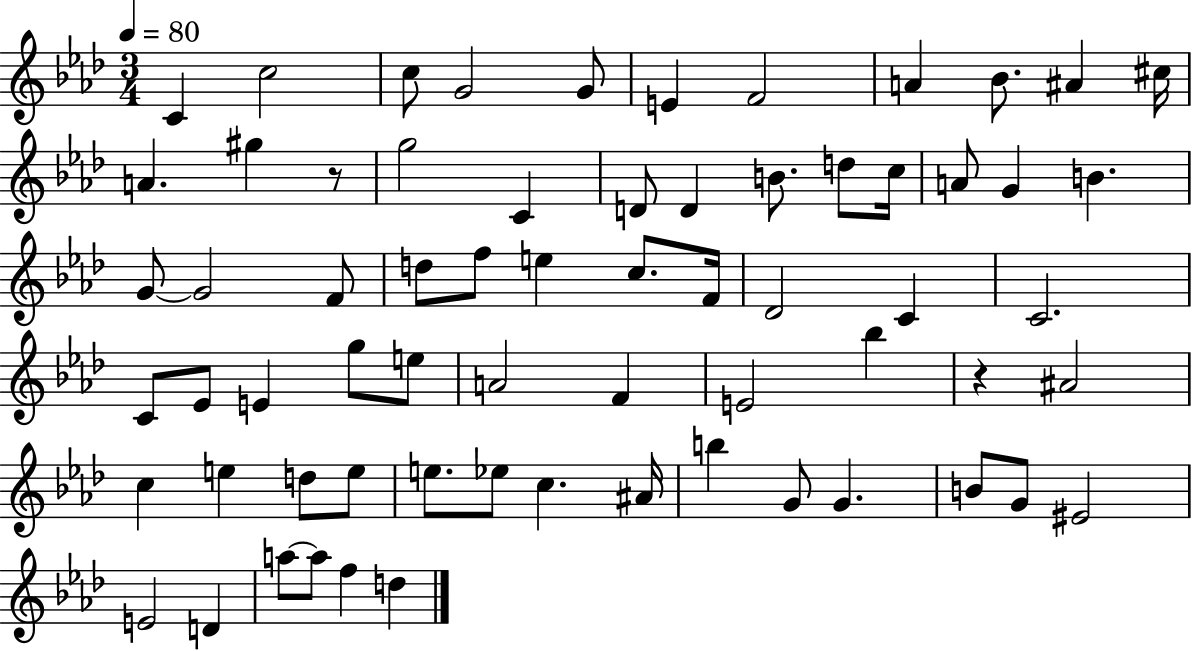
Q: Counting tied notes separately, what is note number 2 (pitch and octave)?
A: C5